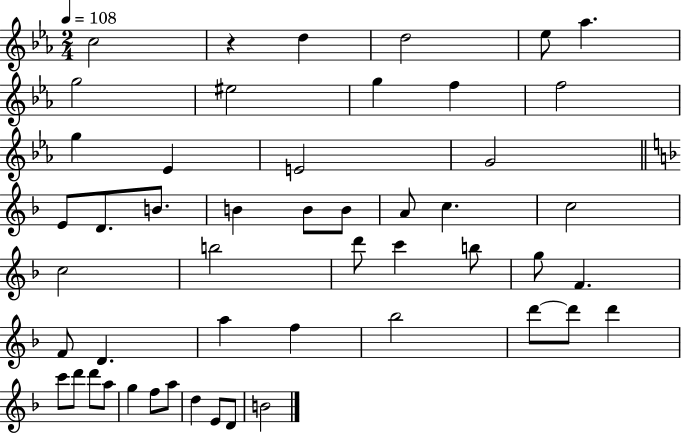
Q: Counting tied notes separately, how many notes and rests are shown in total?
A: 50